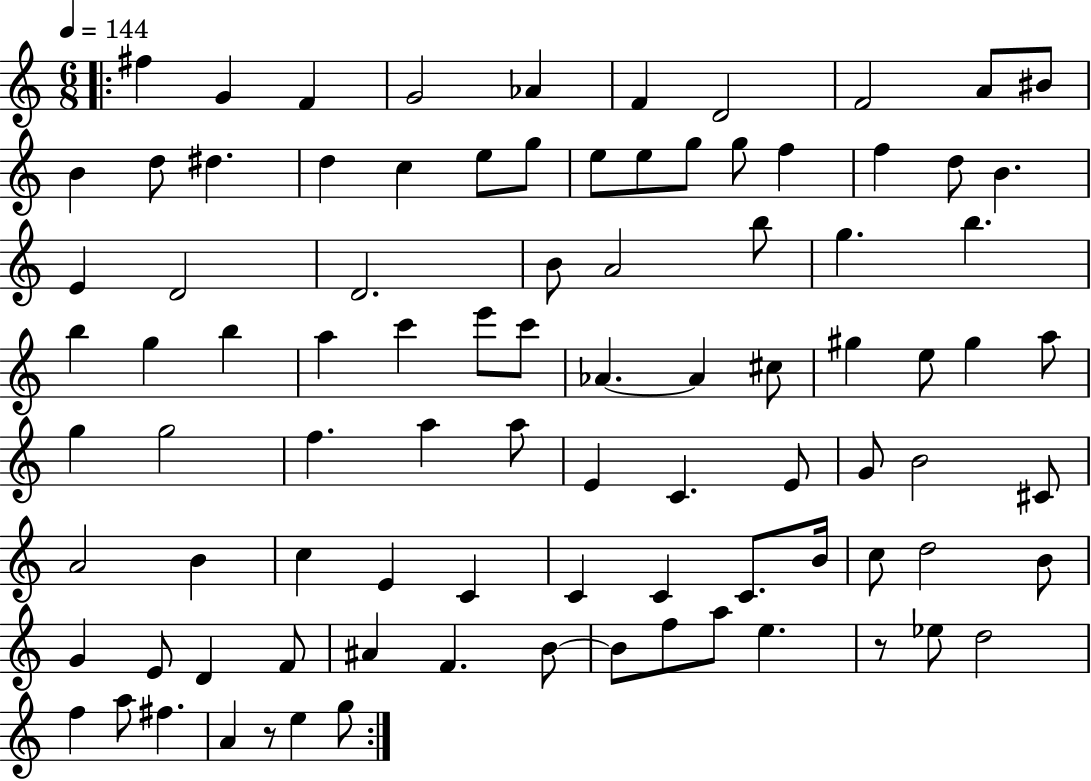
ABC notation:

X:1
T:
M:6/8
L:1/8
Q:1/4=144
K:C
|: ^f2 G2 =F2 | G4 _A2 | F2 D4 | F4 A ^B |
B2 d ^d3 | d2 c2 e g | e e g g f2 | f2 d B3 |
E2 D4 | D6 | B A4 b | g3 b3 |
b2 g2 b2 | a2 c'2 e' c' | _A3- _A2 ^c | ^g2 e ^g2 a |
g2 g4 | f3 a2 a | E2 C3 E | G B4 ^C |
A4 B2 | c2 E2 C2 | C2 C2 C3/2 B/2 | c d4 B |
G2 E D2 F | ^A2 F3 B- | B f a e3 | z _e d4 |
f2 a ^f3 | A2 z e2 g :|